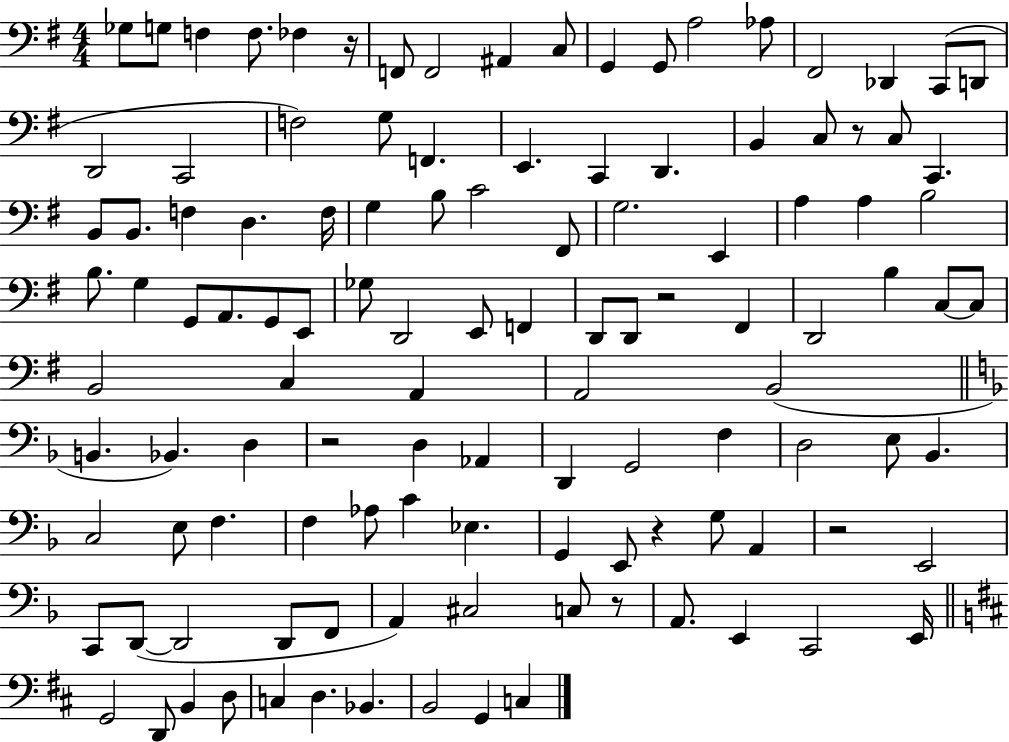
Gb3/e G3/e F3/q F3/e. Fb3/q R/s F2/e F2/h A#2/q C3/e G2/q G2/e A3/h Ab3/e F#2/h Db2/q C2/e D2/e D2/h C2/h F3/h G3/e F2/q. E2/q. C2/q D2/q. B2/q C3/e R/e C3/e C2/q. B2/e B2/e. F3/q D3/q. F3/s G3/q B3/e C4/h F#2/e G3/h. E2/q A3/q A3/q B3/h B3/e. G3/q G2/e A2/e. G2/e E2/e Gb3/e D2/h E2/e F2/q D2/e D2/e R/h F#2/q D2/h B3/q C3/e C3/e B2/h C3/q A2/q A2/h B2/h B2/q. Bb2/q. D3/q R/h D3/q Ab2/q D2/q G2/h F3/q D3/h E3/e Bb2/q. C3/h E3/e F3/q. F3/q Ab3/e C4/q Eb3/q. G2/q E2/e R/q G3/e A2/q R/h E2/h C2/e D2/e D2/h D2/e F2/e A2/q C#3/h C3/e R/e A2/e. E2/q C2/h E2/s G2/h D2/e B2/q D3/e C3/q D3/q. Bb2/q. B2/h G2/q C3/q